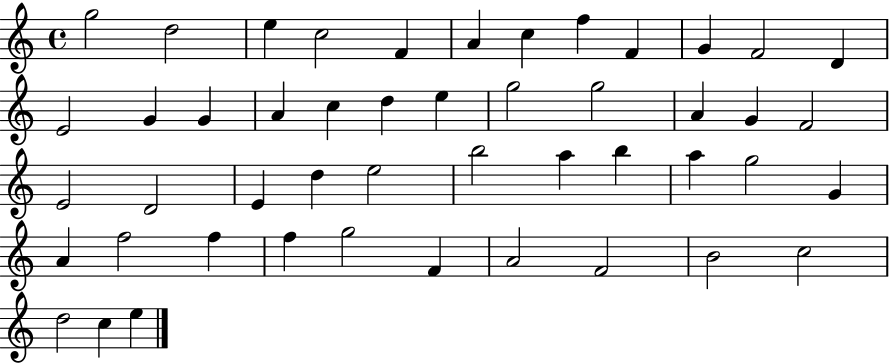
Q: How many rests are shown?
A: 0